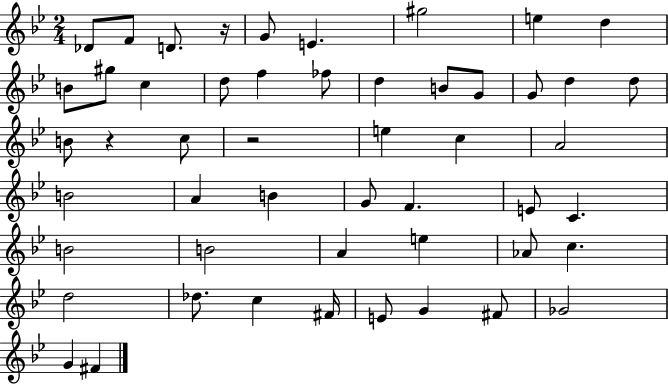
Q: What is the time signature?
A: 2/4